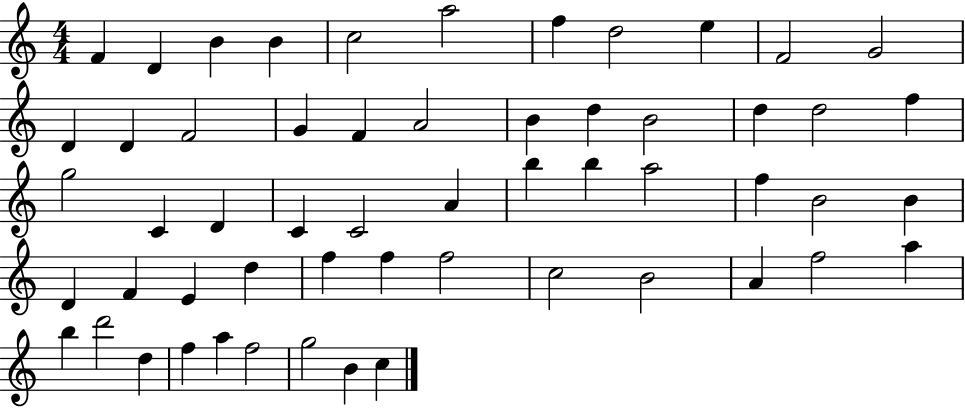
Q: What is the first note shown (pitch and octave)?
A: F4